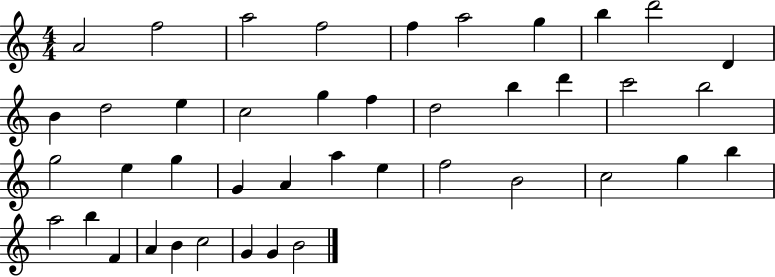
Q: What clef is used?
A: treble